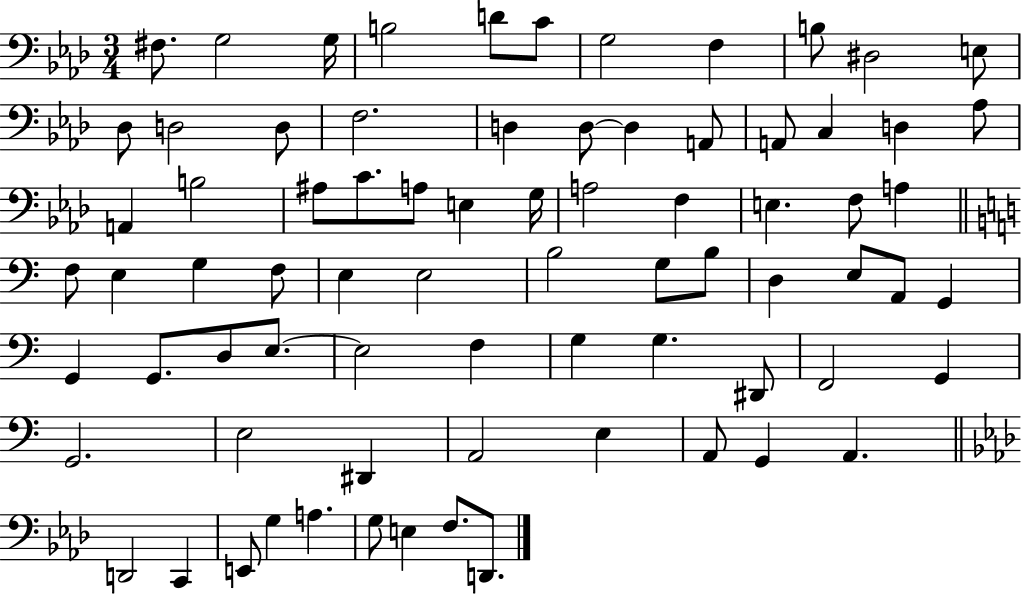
X:1
T:
M:3/4
L:1/8
K:Ab clef=bass
^F,3/2 G,4 G,/2 | =B,4 =D C | G,4 F,2 | =B, ^D,4 =E, |
D, =D,4 =D, | F,6 | =D,2 =D,- =D,2 =A,, | =A,, C,2 =D,2 _A, |
=A,,2 =B,4 | ^A, C3/2 =A, =E,2 G,/2 | =A,4 F,2 | =E,3 F, =A,2 ||
K:Am clef=bass
F, E,2 G,2 F, | E,2 E,4 | B,4 G, B, | D,2 E, A,, G,,2 |
G,,2 G,,3/2 D, E,3/2- | E,4 F,2 | G,2 G,3 ^D,, | F,,4 G,,2 |
G,,6 | E,4 ^D,,2 | A,,4 E,2 | A,, G,,2 A,,3 ||
K:Ab clef=bass
=D,,4 C,,2 | =E,, G,2 =A,3 | G, =E,2 F,3/2 =D,,3/2 |]